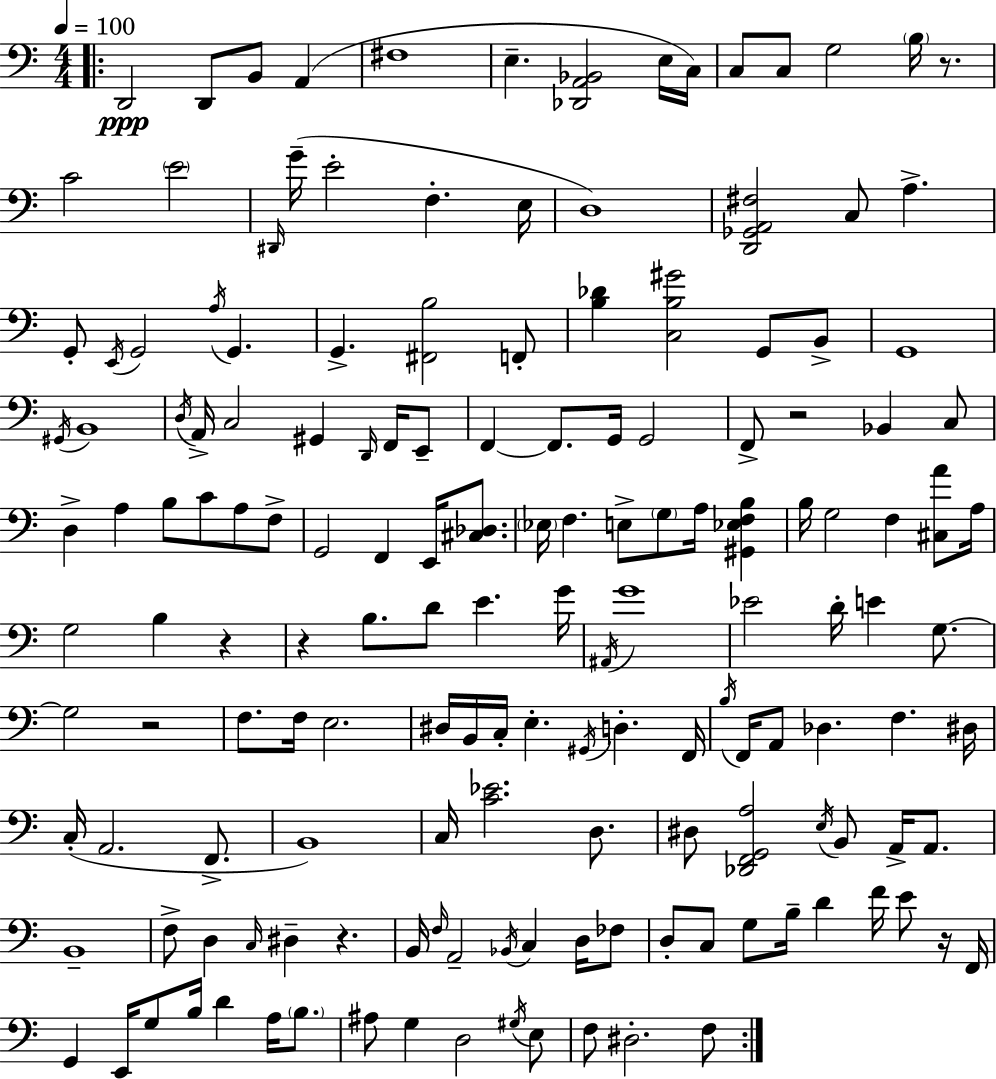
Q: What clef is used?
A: bass